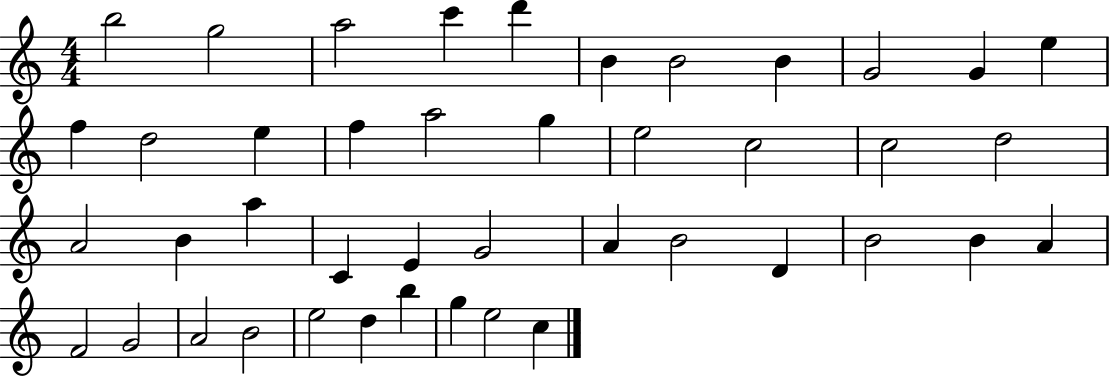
X:1
T:
M:4/4
L:1/8
K:C
b4 g4 | a4 c'2 d'2 | B2 B4 B2 | G4 G2 e2 |
f2 d4 e2 | f2 a4 g2 | e4 c4 | c4 d4 |
A4 B2 a2 | C2 E2 G4 | A2 B4 D2 | B4 B2 A2 |
F4 G4 | A4 B4 | e4 d2 b2 | g2 e4 c2 |]